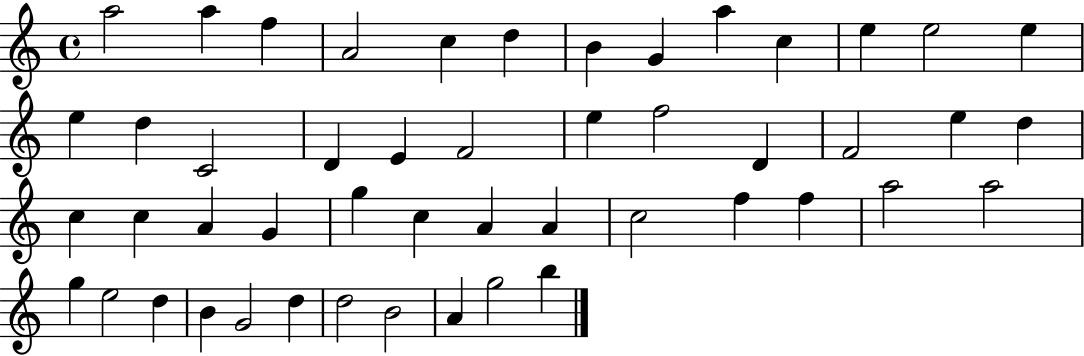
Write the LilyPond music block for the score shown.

{
  \clef treble
  \time 4/4
  \defaultTimeSignature
  \key c \major
  a''2 a''4 f''4 | a'2 c''4 d''4 | b'4 g'4 a''4 c''4 | e''4 e''2 e''4 | \break e''4 d''4 c'2 | d'4 e'4 f'2 | e''4 f''2 d'4 | f'2 e''4 d''4 | \break c''4 c''4 a'4 g'4 | g''4 c''4 a'4 a'4 | c''2 f''4 f''4 | a''2 a''2 | \break g''4 e''2 d''4 | b'4 g'2 d''4 | d''2 b'2 | a'4 g''2 b''4 | \break \bar "|."
}